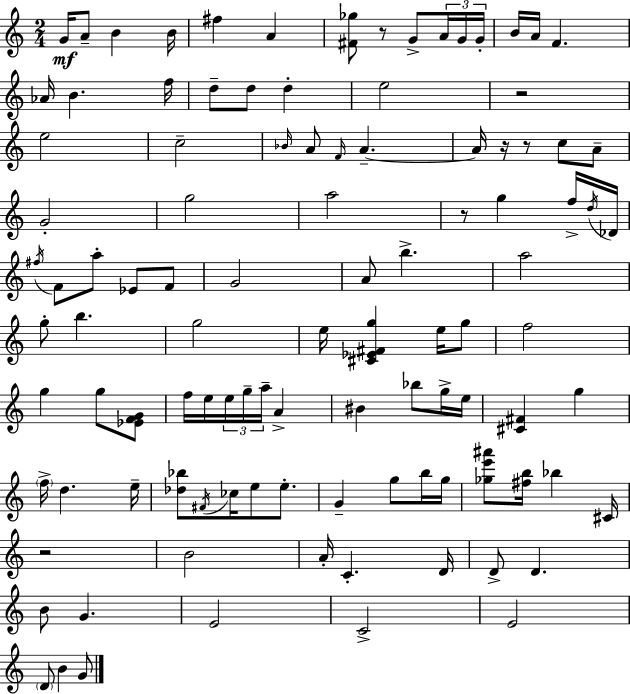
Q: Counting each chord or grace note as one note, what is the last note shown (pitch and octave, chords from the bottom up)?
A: G4